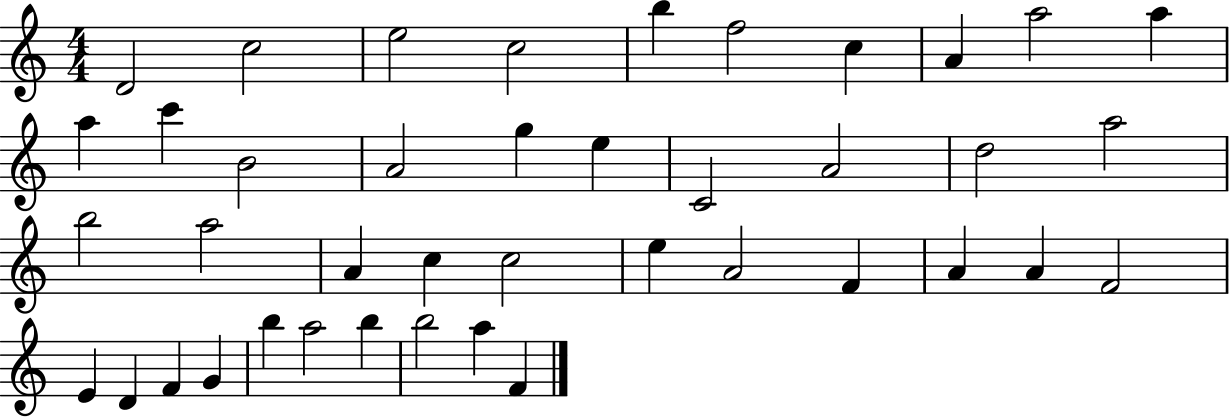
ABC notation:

X:1
T:
M:4/4
L:1/8
K:C
D4 c4 | e4 c4 | b2 f4 c2 | A2 a4 a2 |
a2 c'2 B4 | A4 g2 e2 | C4 A4 | d4 a4 |
b4 a4 | A2 c2 c4 | e2 A4 F2 | A2 A2 F4 |
E2 D2 F2 G2 | b2 a4 b2 | b4 a2 F2 |]